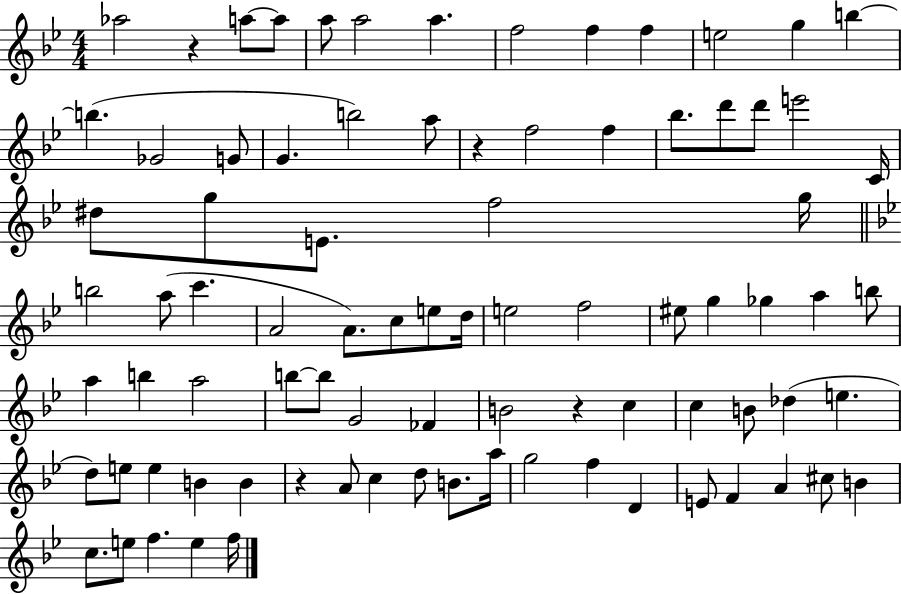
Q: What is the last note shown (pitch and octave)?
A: F5